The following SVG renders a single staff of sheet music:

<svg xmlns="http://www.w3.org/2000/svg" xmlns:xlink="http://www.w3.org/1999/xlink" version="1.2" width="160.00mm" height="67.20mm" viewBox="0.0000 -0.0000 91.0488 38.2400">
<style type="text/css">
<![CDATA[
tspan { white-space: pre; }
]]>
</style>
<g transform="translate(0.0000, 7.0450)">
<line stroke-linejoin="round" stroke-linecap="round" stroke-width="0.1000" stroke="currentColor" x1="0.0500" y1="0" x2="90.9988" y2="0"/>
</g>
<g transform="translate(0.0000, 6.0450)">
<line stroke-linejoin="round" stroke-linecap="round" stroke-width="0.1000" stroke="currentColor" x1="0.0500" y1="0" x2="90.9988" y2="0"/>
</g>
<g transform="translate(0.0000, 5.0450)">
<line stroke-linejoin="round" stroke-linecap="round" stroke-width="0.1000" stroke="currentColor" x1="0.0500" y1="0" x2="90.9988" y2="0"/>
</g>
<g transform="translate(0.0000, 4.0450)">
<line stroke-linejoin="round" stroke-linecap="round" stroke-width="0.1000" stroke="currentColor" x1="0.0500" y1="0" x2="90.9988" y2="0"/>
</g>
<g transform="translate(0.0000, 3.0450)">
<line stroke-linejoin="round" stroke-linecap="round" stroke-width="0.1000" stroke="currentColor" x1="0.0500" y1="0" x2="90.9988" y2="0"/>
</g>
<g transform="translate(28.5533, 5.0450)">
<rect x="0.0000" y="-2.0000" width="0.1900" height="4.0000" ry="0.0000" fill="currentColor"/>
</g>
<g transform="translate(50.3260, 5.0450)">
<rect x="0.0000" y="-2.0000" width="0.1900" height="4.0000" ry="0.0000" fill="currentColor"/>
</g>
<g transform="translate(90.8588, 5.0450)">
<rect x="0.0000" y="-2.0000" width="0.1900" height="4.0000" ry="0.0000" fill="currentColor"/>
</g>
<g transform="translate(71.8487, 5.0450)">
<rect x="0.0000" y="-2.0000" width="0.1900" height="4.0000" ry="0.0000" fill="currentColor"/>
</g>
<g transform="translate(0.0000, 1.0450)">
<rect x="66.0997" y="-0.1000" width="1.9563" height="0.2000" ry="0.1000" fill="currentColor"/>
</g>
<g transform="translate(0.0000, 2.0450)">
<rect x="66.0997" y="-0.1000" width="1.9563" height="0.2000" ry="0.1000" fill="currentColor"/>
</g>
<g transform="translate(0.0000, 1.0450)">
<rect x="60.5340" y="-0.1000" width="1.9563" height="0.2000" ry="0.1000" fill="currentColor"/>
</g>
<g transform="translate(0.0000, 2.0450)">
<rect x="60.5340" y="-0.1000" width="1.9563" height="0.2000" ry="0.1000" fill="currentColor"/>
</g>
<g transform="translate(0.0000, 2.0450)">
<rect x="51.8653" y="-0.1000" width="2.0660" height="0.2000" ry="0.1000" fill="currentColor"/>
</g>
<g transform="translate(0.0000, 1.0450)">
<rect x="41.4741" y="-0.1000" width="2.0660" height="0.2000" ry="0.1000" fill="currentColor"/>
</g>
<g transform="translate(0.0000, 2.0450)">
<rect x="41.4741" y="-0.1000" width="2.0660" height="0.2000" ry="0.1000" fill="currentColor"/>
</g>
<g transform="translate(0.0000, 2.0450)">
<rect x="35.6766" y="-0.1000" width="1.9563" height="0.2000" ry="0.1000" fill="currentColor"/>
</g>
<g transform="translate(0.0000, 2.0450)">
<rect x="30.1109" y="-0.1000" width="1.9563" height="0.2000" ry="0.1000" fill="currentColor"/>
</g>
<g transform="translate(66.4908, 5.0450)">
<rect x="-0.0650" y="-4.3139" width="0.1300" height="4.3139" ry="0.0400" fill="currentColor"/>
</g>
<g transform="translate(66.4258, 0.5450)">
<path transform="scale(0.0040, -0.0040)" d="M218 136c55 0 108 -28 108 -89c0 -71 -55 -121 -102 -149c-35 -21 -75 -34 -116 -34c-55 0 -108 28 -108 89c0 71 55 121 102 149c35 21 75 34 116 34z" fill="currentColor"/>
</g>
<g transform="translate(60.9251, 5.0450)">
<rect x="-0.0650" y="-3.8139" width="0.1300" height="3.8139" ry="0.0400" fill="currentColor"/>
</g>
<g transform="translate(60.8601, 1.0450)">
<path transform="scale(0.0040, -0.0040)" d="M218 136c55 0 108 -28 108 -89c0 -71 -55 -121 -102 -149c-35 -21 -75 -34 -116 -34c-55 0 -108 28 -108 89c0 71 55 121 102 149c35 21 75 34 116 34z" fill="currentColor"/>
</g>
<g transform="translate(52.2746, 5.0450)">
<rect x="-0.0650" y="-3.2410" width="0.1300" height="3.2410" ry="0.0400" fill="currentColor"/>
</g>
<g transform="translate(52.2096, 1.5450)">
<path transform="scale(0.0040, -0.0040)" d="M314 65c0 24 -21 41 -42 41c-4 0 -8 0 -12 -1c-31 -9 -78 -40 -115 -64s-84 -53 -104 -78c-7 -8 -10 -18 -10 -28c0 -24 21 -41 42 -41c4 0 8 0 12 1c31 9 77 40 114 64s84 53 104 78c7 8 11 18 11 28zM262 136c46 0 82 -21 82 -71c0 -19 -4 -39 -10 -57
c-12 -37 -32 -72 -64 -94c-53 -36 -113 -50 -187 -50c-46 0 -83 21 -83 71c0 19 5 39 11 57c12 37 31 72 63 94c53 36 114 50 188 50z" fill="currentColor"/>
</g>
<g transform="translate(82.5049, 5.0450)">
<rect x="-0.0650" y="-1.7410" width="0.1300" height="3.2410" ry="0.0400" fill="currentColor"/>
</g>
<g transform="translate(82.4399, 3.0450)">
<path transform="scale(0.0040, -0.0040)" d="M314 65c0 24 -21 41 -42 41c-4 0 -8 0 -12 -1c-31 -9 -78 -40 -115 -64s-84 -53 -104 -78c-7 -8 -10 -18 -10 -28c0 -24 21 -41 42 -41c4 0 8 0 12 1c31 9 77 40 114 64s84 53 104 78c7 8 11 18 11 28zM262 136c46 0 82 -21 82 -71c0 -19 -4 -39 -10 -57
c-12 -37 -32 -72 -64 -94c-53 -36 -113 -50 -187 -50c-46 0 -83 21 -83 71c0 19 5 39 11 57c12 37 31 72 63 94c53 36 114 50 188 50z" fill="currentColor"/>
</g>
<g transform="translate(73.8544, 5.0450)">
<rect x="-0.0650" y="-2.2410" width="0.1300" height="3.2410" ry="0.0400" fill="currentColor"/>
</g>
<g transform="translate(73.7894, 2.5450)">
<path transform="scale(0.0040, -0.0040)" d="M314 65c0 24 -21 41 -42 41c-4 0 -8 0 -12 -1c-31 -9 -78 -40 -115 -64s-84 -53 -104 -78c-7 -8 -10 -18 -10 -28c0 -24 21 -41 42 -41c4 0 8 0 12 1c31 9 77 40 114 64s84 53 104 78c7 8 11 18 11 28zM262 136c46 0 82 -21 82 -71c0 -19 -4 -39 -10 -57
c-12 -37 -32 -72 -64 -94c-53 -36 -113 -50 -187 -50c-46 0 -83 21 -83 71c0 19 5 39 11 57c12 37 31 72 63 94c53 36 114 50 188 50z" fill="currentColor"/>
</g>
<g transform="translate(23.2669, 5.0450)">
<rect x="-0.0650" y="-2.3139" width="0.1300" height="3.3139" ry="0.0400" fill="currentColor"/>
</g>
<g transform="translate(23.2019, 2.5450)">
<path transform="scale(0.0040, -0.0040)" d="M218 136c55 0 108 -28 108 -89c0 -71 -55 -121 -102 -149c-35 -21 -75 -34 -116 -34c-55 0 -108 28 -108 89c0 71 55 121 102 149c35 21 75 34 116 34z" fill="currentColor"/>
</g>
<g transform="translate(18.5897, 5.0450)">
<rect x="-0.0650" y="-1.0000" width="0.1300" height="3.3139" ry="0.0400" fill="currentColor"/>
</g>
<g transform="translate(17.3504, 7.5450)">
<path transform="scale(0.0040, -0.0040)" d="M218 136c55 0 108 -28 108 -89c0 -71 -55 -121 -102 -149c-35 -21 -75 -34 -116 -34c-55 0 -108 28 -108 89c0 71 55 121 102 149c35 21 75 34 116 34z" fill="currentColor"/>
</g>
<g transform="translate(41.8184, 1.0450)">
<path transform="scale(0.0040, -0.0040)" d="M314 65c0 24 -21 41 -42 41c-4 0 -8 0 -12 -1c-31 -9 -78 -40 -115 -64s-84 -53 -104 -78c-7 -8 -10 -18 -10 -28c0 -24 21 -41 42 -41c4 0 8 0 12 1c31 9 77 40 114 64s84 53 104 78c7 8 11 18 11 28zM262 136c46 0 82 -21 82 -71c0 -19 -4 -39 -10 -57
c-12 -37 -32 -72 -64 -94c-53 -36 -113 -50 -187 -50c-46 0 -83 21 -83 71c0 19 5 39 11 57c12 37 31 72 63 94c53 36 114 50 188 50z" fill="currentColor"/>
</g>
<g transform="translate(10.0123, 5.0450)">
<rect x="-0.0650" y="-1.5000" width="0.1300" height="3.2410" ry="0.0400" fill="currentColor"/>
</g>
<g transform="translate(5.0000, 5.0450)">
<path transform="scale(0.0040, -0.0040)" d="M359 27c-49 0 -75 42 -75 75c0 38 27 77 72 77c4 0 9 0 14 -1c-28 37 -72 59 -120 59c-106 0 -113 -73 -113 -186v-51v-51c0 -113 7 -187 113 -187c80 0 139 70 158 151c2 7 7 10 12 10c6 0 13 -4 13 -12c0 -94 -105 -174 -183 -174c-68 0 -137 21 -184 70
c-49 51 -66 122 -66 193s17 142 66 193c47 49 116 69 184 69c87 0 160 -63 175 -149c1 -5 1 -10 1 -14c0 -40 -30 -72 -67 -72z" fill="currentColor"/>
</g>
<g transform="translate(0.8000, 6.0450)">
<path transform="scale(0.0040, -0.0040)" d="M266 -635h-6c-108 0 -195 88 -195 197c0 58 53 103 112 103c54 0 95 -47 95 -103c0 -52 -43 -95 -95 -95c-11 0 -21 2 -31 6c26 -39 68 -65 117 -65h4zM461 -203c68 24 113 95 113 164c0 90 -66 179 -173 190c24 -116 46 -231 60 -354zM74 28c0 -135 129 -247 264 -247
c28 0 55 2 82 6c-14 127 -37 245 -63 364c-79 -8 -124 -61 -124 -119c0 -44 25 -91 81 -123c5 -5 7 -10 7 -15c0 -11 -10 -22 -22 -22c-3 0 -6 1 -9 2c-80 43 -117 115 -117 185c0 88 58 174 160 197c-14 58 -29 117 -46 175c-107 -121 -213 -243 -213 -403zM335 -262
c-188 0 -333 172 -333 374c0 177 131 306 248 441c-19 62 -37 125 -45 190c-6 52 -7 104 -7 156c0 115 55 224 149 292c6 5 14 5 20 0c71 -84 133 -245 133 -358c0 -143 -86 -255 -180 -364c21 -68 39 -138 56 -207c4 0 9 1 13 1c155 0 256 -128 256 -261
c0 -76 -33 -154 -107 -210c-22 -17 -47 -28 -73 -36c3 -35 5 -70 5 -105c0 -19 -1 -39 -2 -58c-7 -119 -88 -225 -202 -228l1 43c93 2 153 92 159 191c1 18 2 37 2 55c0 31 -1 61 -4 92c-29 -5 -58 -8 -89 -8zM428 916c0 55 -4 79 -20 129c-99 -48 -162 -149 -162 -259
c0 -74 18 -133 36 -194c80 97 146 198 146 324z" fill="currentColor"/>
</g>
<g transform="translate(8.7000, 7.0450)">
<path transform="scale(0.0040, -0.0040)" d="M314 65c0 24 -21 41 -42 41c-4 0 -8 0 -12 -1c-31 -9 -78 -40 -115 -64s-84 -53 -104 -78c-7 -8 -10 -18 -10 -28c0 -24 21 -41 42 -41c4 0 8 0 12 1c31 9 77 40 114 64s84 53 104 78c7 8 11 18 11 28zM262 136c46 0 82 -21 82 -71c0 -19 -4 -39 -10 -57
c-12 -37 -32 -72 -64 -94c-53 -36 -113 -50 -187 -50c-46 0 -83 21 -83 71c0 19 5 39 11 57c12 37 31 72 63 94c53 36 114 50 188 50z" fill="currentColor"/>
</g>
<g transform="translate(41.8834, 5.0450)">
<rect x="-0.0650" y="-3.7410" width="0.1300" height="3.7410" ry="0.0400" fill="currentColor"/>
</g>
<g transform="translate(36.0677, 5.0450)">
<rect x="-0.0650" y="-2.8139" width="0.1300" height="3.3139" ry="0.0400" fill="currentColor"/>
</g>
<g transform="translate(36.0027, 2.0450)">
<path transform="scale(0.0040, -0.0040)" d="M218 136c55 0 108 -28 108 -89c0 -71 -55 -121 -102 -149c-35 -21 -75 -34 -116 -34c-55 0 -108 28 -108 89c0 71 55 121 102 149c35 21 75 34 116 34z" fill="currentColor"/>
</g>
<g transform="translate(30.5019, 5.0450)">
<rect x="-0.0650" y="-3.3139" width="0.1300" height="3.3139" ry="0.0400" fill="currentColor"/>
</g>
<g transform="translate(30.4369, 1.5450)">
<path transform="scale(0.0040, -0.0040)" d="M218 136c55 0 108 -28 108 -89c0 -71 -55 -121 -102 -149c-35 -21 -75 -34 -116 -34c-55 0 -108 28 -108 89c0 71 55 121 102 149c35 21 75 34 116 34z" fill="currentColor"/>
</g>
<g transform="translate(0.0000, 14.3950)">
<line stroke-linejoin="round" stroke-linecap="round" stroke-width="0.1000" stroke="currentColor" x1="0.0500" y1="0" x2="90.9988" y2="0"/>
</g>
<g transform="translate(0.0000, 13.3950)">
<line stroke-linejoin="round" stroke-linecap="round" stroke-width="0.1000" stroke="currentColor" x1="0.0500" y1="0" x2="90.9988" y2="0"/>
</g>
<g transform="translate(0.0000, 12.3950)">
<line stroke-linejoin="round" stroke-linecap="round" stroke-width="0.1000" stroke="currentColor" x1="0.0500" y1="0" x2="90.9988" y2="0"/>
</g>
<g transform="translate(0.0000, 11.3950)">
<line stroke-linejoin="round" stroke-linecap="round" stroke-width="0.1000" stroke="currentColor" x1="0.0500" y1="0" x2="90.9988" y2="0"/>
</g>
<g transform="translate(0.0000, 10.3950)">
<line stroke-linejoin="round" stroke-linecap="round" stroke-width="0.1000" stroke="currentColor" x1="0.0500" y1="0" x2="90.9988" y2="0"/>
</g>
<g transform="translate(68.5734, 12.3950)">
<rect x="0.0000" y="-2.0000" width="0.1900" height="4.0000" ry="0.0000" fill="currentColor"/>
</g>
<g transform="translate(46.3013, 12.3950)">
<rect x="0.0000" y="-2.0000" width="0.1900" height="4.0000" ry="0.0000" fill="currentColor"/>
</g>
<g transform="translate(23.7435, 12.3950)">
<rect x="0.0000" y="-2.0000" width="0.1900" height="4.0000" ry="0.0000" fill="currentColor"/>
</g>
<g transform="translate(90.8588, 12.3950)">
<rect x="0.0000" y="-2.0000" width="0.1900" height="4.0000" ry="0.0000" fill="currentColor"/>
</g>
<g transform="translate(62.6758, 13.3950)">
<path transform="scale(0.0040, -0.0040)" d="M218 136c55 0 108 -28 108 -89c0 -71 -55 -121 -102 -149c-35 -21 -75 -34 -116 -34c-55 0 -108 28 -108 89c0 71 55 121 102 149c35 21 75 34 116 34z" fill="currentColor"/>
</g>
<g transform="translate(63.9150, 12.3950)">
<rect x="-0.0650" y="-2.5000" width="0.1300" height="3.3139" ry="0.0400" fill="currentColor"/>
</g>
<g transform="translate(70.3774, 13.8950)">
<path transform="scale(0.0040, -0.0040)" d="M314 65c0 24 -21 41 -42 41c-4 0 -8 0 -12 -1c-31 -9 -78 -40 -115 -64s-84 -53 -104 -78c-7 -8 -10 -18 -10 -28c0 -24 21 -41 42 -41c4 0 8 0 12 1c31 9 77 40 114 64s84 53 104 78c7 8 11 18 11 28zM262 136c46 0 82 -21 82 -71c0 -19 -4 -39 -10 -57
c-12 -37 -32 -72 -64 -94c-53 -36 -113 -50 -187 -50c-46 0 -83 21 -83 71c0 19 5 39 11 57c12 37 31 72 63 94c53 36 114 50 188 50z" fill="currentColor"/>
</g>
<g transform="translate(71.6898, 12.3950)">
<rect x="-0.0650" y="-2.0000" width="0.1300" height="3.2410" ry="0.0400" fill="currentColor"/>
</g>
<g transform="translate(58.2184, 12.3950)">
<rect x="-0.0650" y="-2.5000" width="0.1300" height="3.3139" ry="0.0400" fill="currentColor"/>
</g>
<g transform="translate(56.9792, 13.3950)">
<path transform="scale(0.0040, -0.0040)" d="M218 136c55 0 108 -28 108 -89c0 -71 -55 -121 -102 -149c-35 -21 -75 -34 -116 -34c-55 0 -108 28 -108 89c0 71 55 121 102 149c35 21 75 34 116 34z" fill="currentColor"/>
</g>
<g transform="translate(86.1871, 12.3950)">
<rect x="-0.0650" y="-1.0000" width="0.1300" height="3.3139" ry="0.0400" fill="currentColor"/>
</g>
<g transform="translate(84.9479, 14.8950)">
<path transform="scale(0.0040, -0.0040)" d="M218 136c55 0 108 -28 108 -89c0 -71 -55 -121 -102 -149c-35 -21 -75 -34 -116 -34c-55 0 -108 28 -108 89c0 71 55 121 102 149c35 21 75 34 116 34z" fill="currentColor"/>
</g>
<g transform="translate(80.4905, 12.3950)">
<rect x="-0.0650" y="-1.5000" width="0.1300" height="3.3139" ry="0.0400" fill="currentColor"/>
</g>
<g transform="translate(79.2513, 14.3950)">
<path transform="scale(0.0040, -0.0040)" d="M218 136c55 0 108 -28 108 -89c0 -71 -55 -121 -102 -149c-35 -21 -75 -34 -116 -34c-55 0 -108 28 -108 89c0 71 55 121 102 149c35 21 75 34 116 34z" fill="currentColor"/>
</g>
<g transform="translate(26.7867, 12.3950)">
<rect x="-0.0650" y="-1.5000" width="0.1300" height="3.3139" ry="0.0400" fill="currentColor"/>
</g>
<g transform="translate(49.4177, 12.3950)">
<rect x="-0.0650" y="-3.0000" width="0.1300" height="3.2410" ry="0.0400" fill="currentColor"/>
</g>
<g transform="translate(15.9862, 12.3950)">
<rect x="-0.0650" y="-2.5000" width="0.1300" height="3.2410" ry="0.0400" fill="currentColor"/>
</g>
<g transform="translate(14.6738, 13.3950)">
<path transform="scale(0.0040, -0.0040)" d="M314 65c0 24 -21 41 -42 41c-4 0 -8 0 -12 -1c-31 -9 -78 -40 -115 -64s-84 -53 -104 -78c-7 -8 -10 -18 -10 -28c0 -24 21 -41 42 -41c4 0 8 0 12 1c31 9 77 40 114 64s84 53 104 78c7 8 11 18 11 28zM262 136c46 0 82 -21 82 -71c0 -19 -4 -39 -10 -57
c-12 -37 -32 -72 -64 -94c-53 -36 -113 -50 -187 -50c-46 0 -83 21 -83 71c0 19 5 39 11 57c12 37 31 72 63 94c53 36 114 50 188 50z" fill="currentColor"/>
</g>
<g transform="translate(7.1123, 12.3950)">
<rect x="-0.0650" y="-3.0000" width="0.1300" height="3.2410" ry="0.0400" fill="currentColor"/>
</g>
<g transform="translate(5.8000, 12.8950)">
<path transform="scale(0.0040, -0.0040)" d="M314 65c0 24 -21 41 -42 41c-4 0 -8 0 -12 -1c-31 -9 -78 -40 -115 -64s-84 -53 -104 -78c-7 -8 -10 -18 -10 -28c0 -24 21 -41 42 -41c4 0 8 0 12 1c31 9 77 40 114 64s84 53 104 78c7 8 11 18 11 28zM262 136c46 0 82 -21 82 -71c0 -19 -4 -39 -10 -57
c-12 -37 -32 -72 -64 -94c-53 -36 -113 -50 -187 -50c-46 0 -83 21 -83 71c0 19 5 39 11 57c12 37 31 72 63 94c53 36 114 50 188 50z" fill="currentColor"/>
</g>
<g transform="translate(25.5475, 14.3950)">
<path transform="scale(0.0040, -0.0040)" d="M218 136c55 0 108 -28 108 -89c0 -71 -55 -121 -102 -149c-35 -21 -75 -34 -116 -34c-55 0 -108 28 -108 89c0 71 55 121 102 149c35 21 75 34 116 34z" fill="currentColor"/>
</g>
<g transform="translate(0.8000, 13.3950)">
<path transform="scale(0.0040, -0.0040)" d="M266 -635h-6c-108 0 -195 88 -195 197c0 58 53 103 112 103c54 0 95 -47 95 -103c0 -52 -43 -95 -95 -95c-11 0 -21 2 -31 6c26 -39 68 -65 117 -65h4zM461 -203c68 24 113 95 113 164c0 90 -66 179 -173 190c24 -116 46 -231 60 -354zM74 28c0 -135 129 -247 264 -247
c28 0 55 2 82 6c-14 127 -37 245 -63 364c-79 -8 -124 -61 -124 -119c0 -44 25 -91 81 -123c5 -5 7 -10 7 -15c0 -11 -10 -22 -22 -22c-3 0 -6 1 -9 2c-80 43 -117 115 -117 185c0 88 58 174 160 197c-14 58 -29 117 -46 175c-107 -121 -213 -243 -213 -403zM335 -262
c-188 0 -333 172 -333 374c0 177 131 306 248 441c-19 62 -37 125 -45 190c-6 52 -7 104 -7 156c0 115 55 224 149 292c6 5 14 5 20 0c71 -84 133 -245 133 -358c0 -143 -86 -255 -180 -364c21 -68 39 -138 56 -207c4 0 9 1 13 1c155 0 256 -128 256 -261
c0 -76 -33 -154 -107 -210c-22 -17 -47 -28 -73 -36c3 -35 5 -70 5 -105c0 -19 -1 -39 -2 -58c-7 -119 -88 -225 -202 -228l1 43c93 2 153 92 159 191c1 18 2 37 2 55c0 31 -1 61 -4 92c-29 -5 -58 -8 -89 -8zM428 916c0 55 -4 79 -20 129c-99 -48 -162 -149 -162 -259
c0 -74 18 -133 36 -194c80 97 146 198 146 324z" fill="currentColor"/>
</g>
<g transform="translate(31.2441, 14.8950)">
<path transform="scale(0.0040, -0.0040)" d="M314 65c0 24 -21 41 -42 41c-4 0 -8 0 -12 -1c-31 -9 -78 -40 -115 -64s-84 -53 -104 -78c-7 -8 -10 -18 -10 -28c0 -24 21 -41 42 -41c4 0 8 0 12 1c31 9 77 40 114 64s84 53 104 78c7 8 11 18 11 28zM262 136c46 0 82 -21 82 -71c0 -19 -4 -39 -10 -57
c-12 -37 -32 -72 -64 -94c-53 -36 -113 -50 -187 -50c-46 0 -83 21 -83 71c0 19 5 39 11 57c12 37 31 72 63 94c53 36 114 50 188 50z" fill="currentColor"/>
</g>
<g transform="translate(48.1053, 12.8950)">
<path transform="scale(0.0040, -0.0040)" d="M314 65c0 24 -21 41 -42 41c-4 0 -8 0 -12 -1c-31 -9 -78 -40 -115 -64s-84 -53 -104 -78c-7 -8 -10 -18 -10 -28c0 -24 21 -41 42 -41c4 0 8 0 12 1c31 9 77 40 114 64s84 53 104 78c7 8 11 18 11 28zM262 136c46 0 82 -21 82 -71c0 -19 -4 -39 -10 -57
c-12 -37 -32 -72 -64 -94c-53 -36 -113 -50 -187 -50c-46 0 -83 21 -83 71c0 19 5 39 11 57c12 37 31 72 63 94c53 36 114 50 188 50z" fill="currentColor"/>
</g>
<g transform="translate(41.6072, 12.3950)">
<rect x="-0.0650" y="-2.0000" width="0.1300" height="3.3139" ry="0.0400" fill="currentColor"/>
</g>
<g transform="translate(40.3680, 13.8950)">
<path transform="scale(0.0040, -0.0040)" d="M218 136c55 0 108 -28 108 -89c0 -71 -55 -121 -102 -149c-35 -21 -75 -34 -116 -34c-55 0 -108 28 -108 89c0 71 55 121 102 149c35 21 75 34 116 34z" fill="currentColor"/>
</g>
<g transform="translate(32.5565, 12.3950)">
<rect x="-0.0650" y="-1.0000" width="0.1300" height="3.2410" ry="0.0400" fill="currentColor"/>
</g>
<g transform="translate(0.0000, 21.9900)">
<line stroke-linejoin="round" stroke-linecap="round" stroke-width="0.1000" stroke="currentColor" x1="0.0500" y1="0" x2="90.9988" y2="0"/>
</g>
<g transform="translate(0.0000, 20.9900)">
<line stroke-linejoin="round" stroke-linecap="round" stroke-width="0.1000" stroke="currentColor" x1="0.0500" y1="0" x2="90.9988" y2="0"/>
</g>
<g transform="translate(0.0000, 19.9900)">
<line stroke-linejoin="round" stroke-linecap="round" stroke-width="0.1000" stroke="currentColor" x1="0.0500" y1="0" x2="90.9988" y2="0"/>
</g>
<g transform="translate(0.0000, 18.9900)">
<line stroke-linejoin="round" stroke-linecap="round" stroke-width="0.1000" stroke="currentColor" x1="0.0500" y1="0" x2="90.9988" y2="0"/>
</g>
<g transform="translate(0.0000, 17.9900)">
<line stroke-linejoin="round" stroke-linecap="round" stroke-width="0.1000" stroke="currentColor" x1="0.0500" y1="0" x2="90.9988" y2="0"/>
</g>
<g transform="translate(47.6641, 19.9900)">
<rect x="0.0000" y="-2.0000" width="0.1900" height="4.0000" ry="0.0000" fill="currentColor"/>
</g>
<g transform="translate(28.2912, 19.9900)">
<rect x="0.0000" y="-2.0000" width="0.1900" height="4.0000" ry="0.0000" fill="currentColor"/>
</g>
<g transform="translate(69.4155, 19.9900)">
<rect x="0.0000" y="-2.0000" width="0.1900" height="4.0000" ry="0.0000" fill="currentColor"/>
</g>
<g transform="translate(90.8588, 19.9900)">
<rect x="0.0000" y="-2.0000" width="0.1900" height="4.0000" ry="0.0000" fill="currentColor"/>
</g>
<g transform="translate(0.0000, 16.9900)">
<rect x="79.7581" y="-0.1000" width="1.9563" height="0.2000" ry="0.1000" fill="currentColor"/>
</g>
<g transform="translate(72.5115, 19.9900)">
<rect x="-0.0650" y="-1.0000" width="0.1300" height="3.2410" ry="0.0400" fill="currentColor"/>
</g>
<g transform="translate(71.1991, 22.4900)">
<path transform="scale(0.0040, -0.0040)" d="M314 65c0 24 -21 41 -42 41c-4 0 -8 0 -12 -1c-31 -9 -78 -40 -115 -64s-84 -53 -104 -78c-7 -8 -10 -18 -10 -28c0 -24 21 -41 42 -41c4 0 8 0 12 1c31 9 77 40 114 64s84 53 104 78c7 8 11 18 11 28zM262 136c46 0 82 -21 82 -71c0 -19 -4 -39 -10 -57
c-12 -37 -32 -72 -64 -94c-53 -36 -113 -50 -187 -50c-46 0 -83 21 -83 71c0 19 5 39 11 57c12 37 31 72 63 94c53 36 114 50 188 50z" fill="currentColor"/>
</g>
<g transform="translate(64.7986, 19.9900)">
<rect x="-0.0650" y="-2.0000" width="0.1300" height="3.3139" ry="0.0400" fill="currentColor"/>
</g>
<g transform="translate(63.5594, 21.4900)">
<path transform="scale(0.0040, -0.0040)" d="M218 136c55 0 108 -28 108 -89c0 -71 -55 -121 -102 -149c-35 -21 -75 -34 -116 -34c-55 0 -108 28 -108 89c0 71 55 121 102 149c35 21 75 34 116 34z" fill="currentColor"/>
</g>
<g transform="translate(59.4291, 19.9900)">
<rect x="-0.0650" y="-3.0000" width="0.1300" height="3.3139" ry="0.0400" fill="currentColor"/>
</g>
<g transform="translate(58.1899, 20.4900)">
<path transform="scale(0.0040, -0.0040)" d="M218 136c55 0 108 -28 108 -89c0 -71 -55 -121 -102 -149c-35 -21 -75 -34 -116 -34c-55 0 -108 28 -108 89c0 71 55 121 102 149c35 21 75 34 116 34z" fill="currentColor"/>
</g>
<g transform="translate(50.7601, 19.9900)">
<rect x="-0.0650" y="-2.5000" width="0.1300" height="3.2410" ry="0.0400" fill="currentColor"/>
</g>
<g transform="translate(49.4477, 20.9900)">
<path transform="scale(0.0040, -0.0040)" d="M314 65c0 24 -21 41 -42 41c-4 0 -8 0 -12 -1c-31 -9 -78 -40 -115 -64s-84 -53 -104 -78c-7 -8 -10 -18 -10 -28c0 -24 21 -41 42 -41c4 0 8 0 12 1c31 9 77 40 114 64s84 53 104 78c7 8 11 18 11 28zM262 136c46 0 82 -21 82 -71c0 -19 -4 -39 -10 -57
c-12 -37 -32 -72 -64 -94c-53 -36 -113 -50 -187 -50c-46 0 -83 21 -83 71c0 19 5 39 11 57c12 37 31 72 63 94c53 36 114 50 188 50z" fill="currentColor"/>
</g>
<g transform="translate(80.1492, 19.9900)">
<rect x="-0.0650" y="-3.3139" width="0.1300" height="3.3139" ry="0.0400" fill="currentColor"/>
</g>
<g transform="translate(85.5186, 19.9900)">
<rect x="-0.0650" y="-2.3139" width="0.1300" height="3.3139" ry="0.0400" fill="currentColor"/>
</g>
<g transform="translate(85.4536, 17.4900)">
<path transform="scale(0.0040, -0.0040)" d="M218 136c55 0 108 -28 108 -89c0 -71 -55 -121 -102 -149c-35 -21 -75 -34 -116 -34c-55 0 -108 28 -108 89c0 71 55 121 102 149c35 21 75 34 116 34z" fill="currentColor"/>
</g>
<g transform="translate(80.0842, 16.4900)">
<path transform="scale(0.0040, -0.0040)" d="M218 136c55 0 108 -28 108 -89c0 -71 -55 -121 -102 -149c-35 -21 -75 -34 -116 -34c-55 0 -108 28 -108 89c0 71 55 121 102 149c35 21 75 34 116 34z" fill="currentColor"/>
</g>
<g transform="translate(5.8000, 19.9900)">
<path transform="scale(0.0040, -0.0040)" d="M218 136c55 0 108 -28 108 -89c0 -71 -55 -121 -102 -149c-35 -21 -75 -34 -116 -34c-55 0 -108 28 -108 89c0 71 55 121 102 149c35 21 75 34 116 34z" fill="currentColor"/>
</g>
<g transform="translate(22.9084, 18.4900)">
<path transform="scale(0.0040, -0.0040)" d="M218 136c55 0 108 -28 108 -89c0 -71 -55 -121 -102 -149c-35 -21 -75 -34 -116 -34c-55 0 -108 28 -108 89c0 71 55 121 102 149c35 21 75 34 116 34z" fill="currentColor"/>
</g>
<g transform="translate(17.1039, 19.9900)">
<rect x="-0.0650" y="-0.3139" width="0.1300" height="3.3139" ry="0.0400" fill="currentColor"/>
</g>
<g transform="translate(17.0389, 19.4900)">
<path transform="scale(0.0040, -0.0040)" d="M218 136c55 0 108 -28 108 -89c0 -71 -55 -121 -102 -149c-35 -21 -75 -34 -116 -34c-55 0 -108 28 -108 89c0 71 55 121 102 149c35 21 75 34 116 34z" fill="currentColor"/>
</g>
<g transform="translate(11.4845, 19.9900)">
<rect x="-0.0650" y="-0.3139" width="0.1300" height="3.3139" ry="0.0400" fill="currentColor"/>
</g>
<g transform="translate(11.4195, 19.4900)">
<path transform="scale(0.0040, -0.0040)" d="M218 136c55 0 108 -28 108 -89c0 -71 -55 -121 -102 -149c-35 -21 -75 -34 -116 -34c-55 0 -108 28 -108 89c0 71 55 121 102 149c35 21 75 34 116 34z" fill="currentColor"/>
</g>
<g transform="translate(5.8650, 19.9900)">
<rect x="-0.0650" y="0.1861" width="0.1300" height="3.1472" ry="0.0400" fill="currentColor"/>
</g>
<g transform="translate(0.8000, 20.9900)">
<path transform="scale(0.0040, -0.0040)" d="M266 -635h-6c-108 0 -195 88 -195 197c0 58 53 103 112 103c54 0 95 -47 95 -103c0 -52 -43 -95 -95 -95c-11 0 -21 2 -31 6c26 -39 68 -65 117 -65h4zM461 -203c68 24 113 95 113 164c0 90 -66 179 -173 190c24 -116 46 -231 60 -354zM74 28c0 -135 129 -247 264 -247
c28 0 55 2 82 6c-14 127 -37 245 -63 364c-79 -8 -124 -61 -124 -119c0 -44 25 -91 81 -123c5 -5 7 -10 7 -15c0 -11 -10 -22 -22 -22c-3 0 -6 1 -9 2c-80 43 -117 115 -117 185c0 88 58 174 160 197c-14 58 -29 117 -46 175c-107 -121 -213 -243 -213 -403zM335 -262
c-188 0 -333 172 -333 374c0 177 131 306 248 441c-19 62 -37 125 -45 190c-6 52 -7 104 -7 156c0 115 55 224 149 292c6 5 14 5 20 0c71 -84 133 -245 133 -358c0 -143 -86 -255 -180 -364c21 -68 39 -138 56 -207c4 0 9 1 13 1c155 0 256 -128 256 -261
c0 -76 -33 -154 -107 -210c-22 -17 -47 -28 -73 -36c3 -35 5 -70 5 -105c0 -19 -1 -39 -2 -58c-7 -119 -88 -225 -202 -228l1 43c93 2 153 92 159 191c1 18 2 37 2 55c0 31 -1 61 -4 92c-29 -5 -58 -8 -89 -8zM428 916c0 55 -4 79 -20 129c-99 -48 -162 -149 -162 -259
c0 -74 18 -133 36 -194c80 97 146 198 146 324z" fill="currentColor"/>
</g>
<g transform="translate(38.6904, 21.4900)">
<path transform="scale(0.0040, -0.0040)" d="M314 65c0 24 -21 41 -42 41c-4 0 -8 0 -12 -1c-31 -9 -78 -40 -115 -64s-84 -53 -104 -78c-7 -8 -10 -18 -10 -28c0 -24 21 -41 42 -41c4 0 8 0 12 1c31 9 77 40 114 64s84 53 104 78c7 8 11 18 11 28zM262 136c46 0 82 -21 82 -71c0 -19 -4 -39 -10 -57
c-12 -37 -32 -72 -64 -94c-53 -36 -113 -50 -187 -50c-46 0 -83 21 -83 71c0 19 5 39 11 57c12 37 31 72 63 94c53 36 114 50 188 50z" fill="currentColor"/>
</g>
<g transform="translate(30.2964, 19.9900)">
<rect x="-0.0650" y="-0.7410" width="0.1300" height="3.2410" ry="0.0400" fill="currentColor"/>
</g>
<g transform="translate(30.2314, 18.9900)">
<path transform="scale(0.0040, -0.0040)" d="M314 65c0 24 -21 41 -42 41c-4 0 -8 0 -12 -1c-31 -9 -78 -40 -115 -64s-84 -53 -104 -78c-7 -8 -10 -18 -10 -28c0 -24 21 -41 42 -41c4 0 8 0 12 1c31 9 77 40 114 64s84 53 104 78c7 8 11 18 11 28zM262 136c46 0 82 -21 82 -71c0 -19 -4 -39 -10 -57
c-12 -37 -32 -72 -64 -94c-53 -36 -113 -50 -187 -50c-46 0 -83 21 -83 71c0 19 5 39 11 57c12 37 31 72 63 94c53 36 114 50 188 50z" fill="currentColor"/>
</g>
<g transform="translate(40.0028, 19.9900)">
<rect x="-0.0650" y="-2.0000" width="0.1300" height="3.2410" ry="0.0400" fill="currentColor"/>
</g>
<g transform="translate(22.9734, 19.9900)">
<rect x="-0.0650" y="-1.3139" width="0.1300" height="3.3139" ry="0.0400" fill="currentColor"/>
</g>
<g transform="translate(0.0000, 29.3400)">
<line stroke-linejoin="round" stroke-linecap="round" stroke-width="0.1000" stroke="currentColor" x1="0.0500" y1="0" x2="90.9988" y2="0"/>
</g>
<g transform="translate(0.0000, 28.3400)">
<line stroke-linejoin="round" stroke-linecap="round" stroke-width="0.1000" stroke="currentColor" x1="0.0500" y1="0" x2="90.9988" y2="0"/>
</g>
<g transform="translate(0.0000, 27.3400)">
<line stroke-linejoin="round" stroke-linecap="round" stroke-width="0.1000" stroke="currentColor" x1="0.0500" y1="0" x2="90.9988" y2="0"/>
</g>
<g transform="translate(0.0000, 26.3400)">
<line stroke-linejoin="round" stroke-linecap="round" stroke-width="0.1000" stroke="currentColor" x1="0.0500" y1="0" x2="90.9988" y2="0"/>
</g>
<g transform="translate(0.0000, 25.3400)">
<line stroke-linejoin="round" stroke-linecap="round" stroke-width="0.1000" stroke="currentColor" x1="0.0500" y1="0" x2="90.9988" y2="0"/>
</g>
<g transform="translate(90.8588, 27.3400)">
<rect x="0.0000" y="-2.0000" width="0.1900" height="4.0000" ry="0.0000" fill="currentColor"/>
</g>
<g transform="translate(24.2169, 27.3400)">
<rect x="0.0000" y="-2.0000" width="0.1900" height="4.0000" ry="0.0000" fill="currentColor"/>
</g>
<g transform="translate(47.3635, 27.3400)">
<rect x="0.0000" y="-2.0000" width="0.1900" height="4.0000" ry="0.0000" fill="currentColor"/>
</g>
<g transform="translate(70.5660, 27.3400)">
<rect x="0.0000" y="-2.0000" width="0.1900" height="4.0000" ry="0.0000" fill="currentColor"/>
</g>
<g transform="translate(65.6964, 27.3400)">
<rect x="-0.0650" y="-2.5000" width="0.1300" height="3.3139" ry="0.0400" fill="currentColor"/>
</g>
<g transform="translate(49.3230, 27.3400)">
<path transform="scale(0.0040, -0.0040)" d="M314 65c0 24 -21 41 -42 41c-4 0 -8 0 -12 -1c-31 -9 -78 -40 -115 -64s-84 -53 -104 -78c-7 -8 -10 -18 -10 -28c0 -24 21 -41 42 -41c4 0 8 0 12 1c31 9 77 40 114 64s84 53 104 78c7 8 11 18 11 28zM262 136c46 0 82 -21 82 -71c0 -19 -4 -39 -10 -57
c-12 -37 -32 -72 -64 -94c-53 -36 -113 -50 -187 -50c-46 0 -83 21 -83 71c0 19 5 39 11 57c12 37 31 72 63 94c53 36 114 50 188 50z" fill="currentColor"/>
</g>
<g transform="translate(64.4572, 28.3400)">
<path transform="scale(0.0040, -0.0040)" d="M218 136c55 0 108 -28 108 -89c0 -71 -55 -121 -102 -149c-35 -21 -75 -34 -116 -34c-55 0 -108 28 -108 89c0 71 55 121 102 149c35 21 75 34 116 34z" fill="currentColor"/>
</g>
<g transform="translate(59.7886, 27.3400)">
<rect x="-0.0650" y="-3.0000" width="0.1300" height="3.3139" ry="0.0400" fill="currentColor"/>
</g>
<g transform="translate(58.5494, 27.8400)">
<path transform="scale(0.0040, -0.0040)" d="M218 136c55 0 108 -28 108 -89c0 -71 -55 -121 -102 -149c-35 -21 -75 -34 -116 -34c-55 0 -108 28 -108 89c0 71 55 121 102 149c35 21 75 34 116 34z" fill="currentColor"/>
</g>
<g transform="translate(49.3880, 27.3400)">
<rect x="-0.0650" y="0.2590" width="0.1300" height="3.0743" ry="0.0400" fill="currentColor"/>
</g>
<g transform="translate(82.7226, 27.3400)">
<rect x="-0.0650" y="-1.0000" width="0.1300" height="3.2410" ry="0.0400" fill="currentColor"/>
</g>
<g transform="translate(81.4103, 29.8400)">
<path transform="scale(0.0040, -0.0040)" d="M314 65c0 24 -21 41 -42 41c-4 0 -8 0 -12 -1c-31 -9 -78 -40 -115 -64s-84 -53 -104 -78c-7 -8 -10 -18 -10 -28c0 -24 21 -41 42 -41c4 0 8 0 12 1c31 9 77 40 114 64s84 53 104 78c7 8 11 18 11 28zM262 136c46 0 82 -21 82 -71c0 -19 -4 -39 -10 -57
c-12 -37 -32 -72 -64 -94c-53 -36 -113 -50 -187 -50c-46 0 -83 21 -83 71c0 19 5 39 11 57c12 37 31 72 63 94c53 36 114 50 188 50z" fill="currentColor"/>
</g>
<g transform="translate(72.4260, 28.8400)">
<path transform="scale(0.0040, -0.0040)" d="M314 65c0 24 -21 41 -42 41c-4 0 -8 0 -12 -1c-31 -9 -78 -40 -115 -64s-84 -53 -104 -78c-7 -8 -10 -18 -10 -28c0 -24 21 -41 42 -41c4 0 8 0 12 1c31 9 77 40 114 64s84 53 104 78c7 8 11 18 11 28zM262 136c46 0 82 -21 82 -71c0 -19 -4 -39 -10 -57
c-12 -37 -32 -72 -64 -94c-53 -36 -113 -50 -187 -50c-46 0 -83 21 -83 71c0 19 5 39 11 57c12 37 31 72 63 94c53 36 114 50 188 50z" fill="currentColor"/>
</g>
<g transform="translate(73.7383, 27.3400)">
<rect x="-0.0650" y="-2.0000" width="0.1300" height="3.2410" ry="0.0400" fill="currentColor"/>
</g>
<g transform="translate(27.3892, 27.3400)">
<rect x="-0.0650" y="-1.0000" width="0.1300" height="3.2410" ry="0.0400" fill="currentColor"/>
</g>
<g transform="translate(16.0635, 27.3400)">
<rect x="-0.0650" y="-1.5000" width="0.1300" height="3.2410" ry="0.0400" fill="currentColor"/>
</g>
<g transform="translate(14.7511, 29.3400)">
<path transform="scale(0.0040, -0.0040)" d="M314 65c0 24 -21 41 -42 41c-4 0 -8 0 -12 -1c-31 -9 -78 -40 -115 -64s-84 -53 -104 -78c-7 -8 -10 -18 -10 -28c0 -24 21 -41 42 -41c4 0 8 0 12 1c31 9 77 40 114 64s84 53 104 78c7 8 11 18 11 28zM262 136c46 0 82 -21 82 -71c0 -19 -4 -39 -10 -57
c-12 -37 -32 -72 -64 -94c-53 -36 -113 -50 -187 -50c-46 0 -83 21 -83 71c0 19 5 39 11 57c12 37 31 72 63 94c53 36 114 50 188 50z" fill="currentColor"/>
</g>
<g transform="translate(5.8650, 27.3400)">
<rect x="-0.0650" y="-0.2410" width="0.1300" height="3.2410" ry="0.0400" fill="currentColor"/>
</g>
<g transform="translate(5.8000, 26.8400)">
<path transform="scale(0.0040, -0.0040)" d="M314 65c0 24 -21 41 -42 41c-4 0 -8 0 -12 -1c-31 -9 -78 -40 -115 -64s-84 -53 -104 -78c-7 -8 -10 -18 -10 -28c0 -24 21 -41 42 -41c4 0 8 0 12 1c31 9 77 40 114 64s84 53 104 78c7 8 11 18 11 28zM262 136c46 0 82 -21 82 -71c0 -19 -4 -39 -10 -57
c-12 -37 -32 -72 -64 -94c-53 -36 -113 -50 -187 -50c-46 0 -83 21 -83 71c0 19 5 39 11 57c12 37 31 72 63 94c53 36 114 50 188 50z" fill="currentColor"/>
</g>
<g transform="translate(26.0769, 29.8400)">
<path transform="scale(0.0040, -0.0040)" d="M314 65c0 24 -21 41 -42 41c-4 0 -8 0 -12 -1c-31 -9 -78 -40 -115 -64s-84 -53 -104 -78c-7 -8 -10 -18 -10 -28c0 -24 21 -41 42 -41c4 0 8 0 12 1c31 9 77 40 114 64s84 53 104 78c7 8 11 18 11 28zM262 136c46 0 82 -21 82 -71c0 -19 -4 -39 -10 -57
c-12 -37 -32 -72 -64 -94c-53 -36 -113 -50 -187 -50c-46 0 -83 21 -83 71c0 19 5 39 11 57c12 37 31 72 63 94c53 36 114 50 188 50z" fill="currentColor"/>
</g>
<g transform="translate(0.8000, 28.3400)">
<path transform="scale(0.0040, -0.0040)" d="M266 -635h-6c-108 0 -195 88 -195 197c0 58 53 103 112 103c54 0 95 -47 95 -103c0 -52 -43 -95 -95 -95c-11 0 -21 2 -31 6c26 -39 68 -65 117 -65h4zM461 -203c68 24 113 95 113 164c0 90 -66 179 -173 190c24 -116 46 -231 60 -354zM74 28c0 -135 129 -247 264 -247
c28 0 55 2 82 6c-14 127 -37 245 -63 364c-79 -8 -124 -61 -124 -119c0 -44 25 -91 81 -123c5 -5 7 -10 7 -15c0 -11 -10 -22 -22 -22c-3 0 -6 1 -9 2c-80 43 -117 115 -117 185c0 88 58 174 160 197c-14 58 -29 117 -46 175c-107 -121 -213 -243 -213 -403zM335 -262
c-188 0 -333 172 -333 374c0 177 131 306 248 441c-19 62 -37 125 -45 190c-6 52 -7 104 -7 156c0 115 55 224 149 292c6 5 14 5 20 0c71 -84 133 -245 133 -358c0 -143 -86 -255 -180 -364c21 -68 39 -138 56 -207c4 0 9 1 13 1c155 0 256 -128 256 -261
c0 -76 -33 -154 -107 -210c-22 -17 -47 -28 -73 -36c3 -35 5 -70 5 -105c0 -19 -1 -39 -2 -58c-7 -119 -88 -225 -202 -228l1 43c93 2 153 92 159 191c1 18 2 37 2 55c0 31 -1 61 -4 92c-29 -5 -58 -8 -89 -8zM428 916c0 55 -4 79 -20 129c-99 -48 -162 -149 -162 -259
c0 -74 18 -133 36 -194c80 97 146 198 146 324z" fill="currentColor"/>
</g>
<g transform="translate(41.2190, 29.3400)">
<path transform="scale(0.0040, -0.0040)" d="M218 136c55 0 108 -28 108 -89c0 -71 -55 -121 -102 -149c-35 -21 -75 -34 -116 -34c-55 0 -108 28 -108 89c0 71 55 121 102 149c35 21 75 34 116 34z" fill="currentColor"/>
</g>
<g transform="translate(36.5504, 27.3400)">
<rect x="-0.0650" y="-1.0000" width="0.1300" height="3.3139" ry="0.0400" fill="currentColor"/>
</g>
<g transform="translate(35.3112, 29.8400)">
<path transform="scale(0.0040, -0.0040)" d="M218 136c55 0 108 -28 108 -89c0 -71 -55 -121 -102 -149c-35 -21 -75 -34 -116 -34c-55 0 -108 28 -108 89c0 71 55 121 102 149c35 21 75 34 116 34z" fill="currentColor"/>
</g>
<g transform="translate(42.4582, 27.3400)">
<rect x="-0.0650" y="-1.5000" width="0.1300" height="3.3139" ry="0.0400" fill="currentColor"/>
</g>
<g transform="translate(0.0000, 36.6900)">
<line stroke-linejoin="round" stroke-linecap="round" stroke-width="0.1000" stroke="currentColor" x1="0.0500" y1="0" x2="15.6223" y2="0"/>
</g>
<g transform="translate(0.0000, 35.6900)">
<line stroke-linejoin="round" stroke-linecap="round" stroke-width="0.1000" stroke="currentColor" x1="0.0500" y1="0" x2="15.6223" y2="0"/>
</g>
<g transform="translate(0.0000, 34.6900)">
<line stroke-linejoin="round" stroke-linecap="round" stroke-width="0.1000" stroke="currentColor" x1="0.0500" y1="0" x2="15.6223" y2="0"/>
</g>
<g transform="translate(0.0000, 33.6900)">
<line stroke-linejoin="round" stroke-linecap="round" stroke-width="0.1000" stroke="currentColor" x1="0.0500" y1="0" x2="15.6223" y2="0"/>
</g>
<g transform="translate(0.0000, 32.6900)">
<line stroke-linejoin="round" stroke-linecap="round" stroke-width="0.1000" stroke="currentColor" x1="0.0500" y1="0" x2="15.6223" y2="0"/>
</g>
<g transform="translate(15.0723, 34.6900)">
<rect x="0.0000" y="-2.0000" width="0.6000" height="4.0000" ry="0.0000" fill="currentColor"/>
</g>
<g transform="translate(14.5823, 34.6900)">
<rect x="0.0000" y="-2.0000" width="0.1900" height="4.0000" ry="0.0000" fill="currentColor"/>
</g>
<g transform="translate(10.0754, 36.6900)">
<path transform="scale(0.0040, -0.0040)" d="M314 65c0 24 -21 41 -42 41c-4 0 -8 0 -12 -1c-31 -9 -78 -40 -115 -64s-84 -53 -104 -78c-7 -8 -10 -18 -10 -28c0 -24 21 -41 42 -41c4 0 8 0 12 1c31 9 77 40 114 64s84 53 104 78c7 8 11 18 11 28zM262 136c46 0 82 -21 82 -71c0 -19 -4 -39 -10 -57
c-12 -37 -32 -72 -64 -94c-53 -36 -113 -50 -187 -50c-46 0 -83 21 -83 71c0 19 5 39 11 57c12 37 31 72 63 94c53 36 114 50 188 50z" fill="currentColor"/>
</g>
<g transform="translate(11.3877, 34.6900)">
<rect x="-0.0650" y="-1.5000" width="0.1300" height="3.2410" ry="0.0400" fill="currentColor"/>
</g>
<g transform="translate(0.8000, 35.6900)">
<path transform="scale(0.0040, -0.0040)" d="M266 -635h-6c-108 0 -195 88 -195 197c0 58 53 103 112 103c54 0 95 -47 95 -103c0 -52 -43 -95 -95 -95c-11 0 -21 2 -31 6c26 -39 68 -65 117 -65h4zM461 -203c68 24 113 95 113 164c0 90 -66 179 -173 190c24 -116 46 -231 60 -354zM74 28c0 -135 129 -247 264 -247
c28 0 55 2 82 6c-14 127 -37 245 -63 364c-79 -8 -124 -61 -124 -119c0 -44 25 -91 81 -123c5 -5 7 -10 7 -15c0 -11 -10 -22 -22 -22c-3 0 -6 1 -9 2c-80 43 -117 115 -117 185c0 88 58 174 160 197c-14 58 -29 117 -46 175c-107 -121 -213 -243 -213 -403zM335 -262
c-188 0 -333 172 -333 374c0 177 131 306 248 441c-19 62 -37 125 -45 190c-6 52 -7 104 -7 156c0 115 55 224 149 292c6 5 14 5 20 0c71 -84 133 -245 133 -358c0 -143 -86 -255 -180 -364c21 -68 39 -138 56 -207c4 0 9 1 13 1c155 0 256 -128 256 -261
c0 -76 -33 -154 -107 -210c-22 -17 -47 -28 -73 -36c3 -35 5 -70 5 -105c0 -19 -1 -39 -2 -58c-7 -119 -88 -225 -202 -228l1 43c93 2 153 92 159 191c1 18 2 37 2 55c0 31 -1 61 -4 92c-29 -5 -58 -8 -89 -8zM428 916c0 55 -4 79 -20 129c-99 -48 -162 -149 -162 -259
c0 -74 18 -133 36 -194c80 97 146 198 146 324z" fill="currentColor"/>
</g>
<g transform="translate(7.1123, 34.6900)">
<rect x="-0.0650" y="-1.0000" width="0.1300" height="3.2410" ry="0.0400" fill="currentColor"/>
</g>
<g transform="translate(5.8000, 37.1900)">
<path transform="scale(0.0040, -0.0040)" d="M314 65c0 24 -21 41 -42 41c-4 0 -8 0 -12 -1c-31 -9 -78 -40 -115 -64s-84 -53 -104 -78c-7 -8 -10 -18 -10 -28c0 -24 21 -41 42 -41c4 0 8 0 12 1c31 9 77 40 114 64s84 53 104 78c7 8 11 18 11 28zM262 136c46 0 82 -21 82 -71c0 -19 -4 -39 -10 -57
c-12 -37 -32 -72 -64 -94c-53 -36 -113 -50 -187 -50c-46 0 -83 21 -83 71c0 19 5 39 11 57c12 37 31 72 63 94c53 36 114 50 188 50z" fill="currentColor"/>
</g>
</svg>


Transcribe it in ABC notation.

X:1
T:
M:C
L:1/8
K:C
E4 D2 g2 | b2 a2 c'4 | b4 c'2 d'2 | g4 f4 |
A4 G4 | E2 D4 F2 | A4 G2 G2 | F4 E2 D2 |
B2 c2 c2 e2 | d4 F4 | G4 A2 F2 | D4 b2 g2 |
c4 E4 | D4 D2 E2 | B4 A2 G2 | F4 D4 |
D4 E4 |]